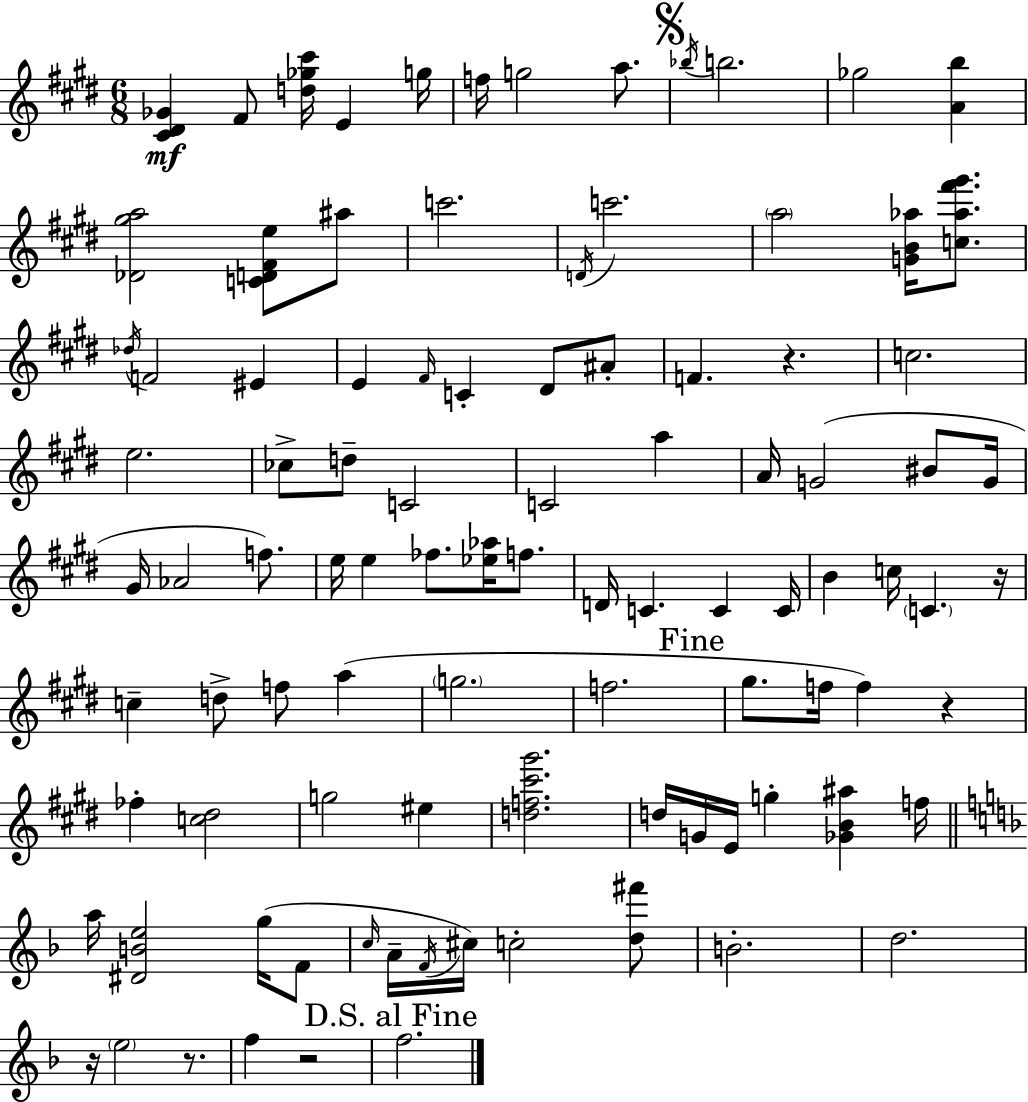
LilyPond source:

{
  \clef treble
  \numericTimeSignature
  \time 6/8
  \key e \major
  <cis' dis' ges'>4\mf fis'8 <d'' ges'' cis'''>16 e'4 g''16 | f''16 g''2 a''8. | \mark \markup { \musicglyph "scripts.segno" } \acciaccatura { bes''16 } b''2. | ges''2 <a' b''>4 | \break <des' gis'' a''>2 <c' d' fis' e''>8 ais''8 | c'''2. | \acciaccatura { d'16 } c'''2. | \parenthesize a''2 <g' b' aes''>16 <c'' aes'' fis''' gis'''>8. | \break \acciaccatura { des''16 } f'2 eis'4 | e'4 \grace { fis'16 } c'4-. dis'8 ais'8-. | f'4. r4. | c''2. | \break e''2. | ces''8-> d''8-- c'2 | c'2 a''4 | a'16 g'2( bis'8 g'16 | \break gis'16 aes'2 f''8.) | e''16 e''4 fes''8. <ees'' aes''>16 f''8. | d'16 c'4. c'4 c'16 | b'4 c''16 \parenthesize c'4. r16 | \break c''4-- d''8-> f''8 a''4( | \parenthesize g''2. | f''2. | \once \override Score.RehearsalMark.break-visibility = #begin-of-line-invisible \once \override Score.RehearsalMark.self-alignment-X = #RIGHT \mark "Fine" gis''8. f''16 f''4) r4 | \break fes''4-. <c'' dis''>2 | g''2 eis''4 | <d'' f'' cis''' gis'''>2. | d''16 g'16 e'16 g''4-. <ges' b' ais''>4 f''16 | \break \bar "||" \break \key d \minor a''16 <dis' b' e''>2 g''16( f'8 | \grace { c''16 } a'16-- \acciaccatura { f'16 }) cis''16 c''2-. <d'' fis'''>8 | b'2.-. | d''2. | \break r16 \parenthesize e''2 r8. | f''4 r2 | f''2. | \once \override Score.RehearsalMark.break-visibility = #begin-of-line-invisible \once \override Score.RehearsalMark.self-alignment-X = #RIGHT \mark "D.S. al Fine" \bar "|."
}